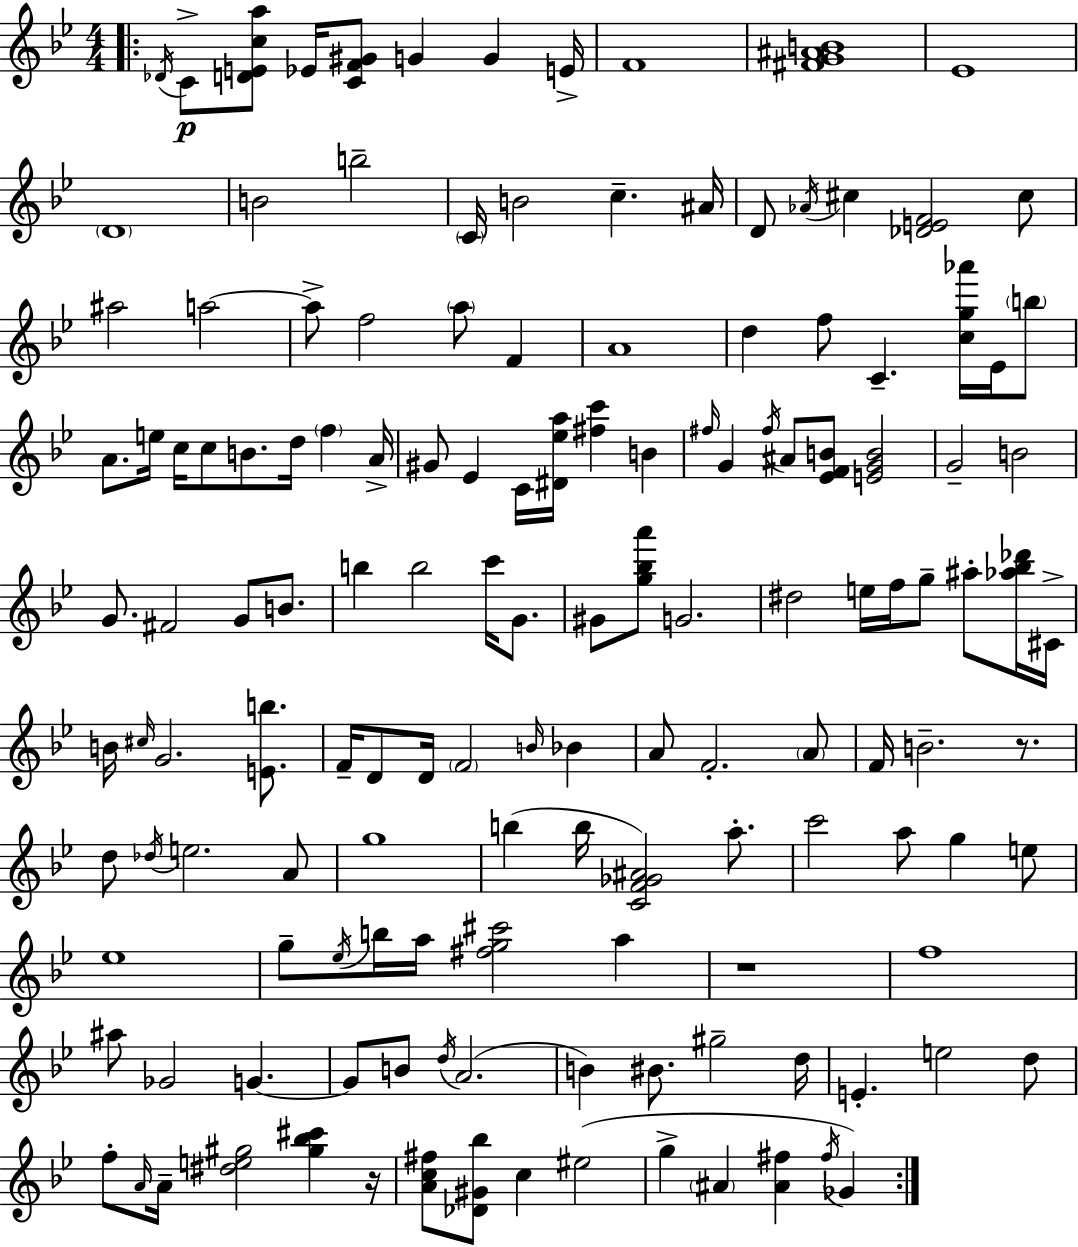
{Db4/s} C4/e [D4,E4,C5,A5]/e Eb4/s [C4,F4,G#4]/e G4/q G4/q E4/s F4/w [F#4,G4,A#4,B4]/w Eb4/w D4/w B4/h B5/h C4/s B4/h C5/q. A#4/s D4/e {Ab4/s} C#5/q [Db4,E4,F4]/h C#5/e A#5/h A5/h A5/e F5/h A5/e F4/q A4/w D5/q F5/e C4/q. [C5,G5,Ab6]/s Eb4/s B5/e A4/e. E5/s C5/s C5/e B4/e. D5/s F5/q A4/s G#4/e Eb4/q C4/s [D#4,Eb5,A5]/s [F#5,C6]/q B4/q {F#5/s} G4/q {F#5/s} A#4/e [Eb4,F4,B4]/e [E4,G4,B4]/h G4/h B4/h G4/e. F#4/h G4/e B4/e. B5/q B5/h C6/s G4/e. G#4/e [G5,Bb5,A6]/e G4/h. D#5/h E5/s F5/s G5/e A#5/e [Ab5,Bb5,Db6]/s C#4/s B4/s {C#5/s} G4/h. [E4,B5]/e. F4/s D4/e D4/s F4/h {B4/s} Bb4/q A4/e F4/h. A4/e F4/s B4/h. R/e. D5/e {Db5/s} E5/h. A4/e G5/w B5/q B5/s [C4,F4,Gb4,A#4]/h A5/e. C6/h A5/e G5/q E5/e Eb5/w G5/e {Eb5/s} B5/s A5/s [F#5,G5,C#6]/h A5/q R/w F5/w A#5/e Gb4/h G4/q. G4/e B4/e {D5/s} A4/h. B4/q B#4/e. G#5/h D5/s E4/q. E5/h D5/e F5/e {A4/s} A4/s [D#5,E5,G#5]/h [G#5,Bb5,C#6]/q R/s [A4,C5,F#5]/e [Db4,G#4,Bb5]/e C5/q E#5/h G5/q A#4/q [A#4,F#5]/q {F#5/s} Gb4/q